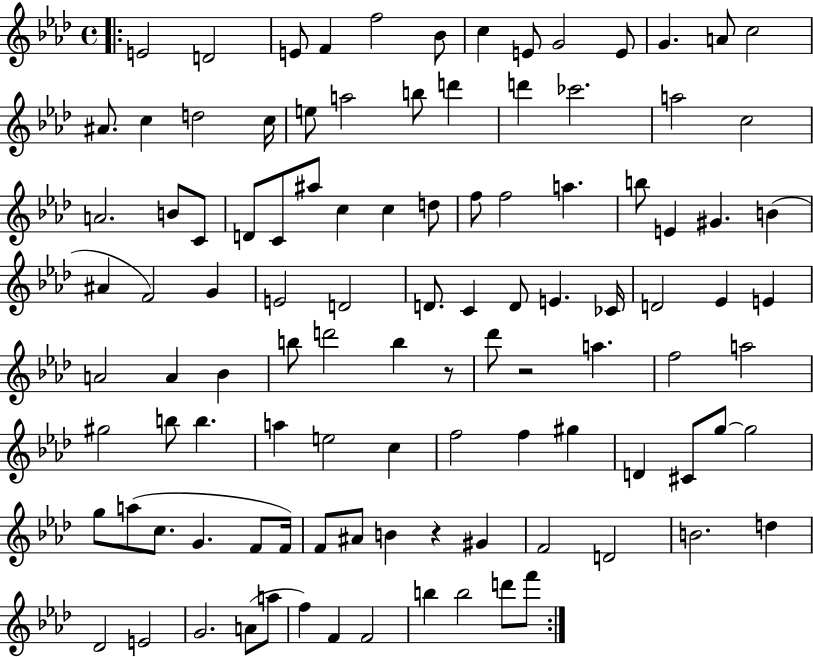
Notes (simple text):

E4/h D4/h E4/e F4/q F5/h Bb4/e C5/q E4/e G4/h E4/e G4/q. A4/e C5/h A#4/e. C5/q D5/h C5/s E5/e A5/h B5/e D6/q D6/q Cb6/h. A5/h C5/h A4/h. B4/e C4/e D4/e C4/e A#5/e C5/q C5/q D5/e F5/e F5/h A5/q. B5/e E4/q G#4/q. B4/q A#4/q F4/h G4/q E4/h D4/h D4/e. C4/q D4/e E4/q. Cb4/s D4/h Eb4/q E4/q A4/h A4/q Bb4/q B5/e D6/h B5/q R/e Db6/e R/h A5/q. F5/h A5/h G#5/h B5/e B5/q. A5/q E5/h C5/q F5/h F5/q G#5/q D4/q C#4/e G5/e G5/h G5/e A5/e C5/e. G4/q. F4/e F4/s F4/e A#4/e B4/q R/q G#4/q F4/h D4/h B4/h. D5/q Db4/h E4/h G4/h. A4/e A5/e F5/q F4/q F4/h B5/q B5/h D6/e F6/e